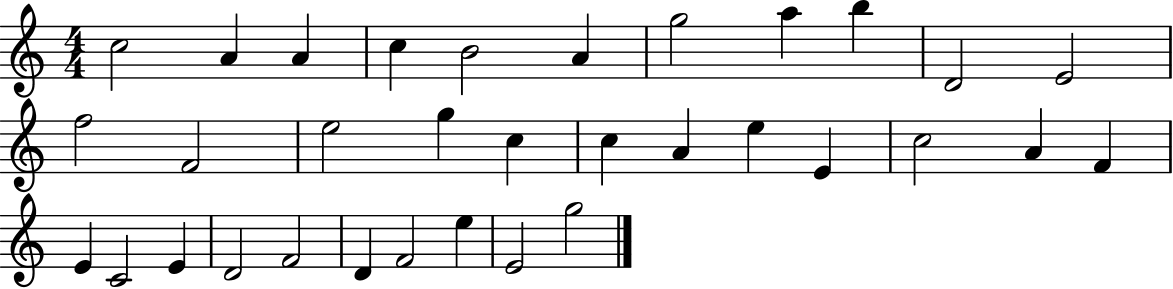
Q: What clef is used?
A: treble